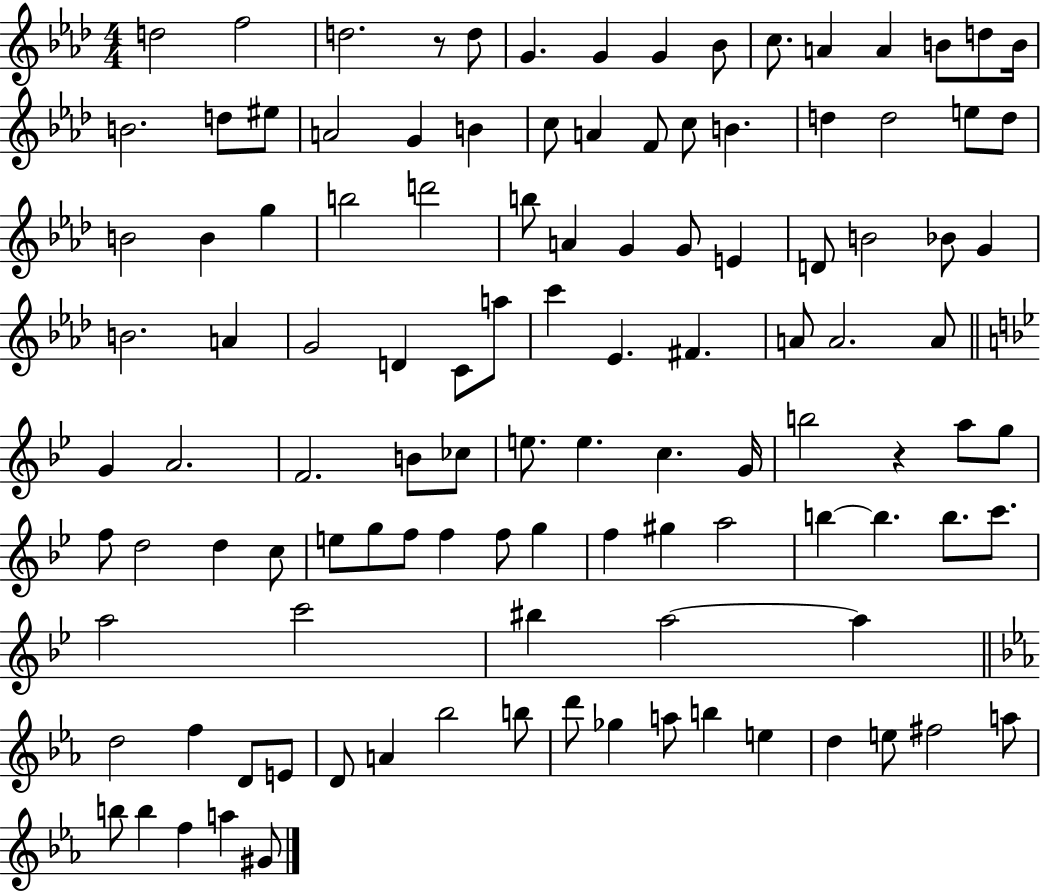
{
  \clef treble
  \numericTimeSignature
  \time 4/4
  \key aes \major
  d''2 f''2 | d''2. r8 d''8 | g'4. g'4 g'4 bes'8 | c''8. a'4 a'4 b'8 d''8 b'16 | \break b'2. d''8 eis''8 | a'2 g'4 b'4 | c''8 a'4 f'8 c''8 b'4. | d''4 d''2 e''8 d''8 | \break b'2 b'4 g''4 | b''2 d'''2 | b''8 a'4 g'4 g'8 e'4 | d'8 b'2 bes'8 g'4 | \break b'2. a'4 | g'2 d'4 c'8 a''8 | c'''4 ees'4. fis'4. | a'8 a'2. a'8 | \break \bar "||" \break \key bes \major g'4 a'2. | f'2. b'8 ces''8 | e''8. e''4. c''4. g'16 | b''2 r4 a''8 g''8 | \break f''8 d''2 d''4 c''8 | e''8 g''8 f''8 f''4 f''8 g''4 | f''4 gis''4 a''2 | b''4~ b''4. b''8. c'''8. | \break a''2 c'''2 | bis''4 a''2~ a''4 | \bar "||" \break \key c \minor d''2 f''4 d'8 e'8 | d'8 a'4 bes''2 b''8 | d'''8 ges''4 a''8 b''4 e''4 | d''4 e''8 fis''2 a''8 | \break b''8 b''4 f''4 a''4 gis'8 | \bar "|."
}